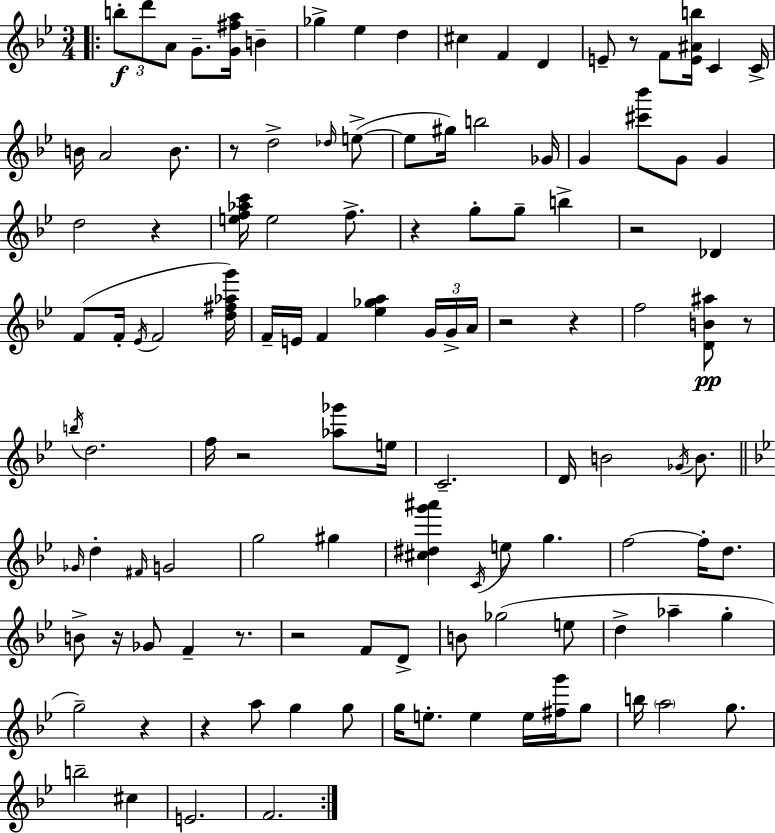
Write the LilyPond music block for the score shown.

{
  \clef treble
  \numericTimeSignature
  \time 3/4
  \key bes \major
  \repeat volta 2 { \bar ".|:" \tuplet 3/2 { b''8-.\f d'''8 a'8 } g'8.-- <g' fis'' a''>16 b'4-- | ges''4-> ees''4 d''4 | cis''4 f'4 d'4 | e'8-- r8 f'8 <e' ais' b''>16 c'4 c'16-> | \break b'16 a'2 b'8. | r8 d''2-> \grace { des''16 } e''8->~( | e''8 gis''16) b''2 ges'16 | g'4 <cis''' bes'''>8 g'8 g'4 | \break d''2 r4 | <e'' f'' aes'' c'''>16 e''2 f''8.-> | r4 g''8-. g''8-- b''4-> | r2 des'4 | \break f'8( f'16-. \acciaccatura { ees'16 } f'2 <d'' fis'' aes'' g'''>16) | f'16-- e'16 f'4 <ees'' ges'' a''>4 \tuplet 3/2 { g'16 g'16-> a'16 } | r2 r4 | f''2 <d' b' ais''>8\pp r8 | \break \acciaccatura { b''16 } d''2. | f''16 r2 <aes'' ges'''>8 e''16 | c'2.-- | d'16 b'2 \acciaccatura { ges'16 } b'8. | \break \bar "||" \break \key bes \major \grace { ges'16 } d''4-. \grace { fis'16 } g'2 | g''2 gis''4 | <cis'' dis'' g''' ais'''>4 \acciaccatura { c'16 } e''8 g''4. | f''2~ f''16-. d''8. | \break b'8-> r16 ges'8 f'4-- r8. | r2 f'8 d'8-> | b'8 ges''2( e''8 | d''4-> aes''4-- g''4-. | \break g''2--) r4 | r4 a''8 g''4 g''8 | g''16 e''8.-. e''4 e''16 <fis'' g'''>16 g''8 | b''16 \parenthesize a''2 g''8. | \break b''2-- cis''4 | e'2. | f'2. | }
}